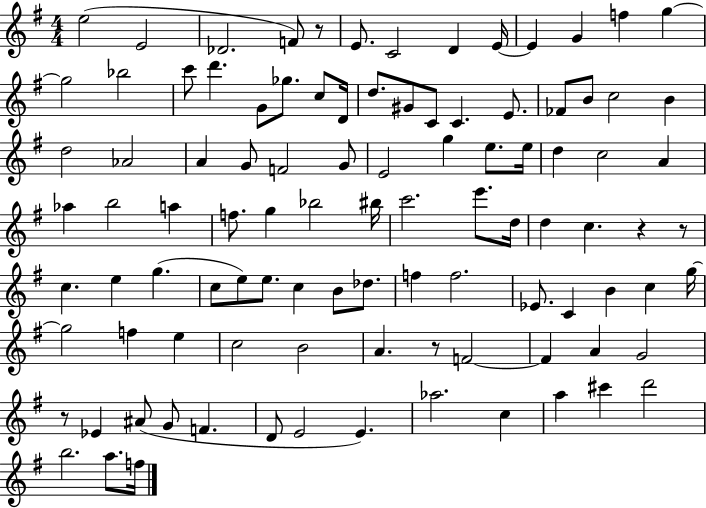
{
  \clef treble
  \numericTimeSignature
  \time 4/4
  \key g \major
  e''2( e'2 | des'2. f'8) r8 | e'8. c'2 d'4 e'16~ | e'4 g'4 f''4 g''4~ | \break g''2 bes''2 | c'''8 d'''4. g'8 ges''8. c''8 d'16 | d''8. gis'8 c'8 c'4. e'8. | fes'8 b'8 c''2 b'4 | \break d''2 aes'2 | a'4 g'8 f'2 g'8 | e'2 g''4 e''8. e''16 | d''4 c''2 a'4 | \break aes''4 b''2 a''4 | f''8. g''4 bes''2 bis''16 | c'''2. e'''8. d''16 | d''4 c''4. r4 r8 | \break c''4. e''4 g''4.( | c''8 e''8) e''8. c''4 b'8 des''8. | f''4 f''2. | ees'8. c'4 b'4 c''4 g''16~ | \break g''2 f''4 e''4 | c''2 b'2 | a'4. r8 f'2~ | f'4 a'4 g'2 | \break r8 ees'4 ais'8( g'8 f'4. | d'8 e'2 e'4.) | aes''2. c''4 | a''4 cis'''4 d'''2 | \break b''2. a''8. f''16 | \bar "|."
}